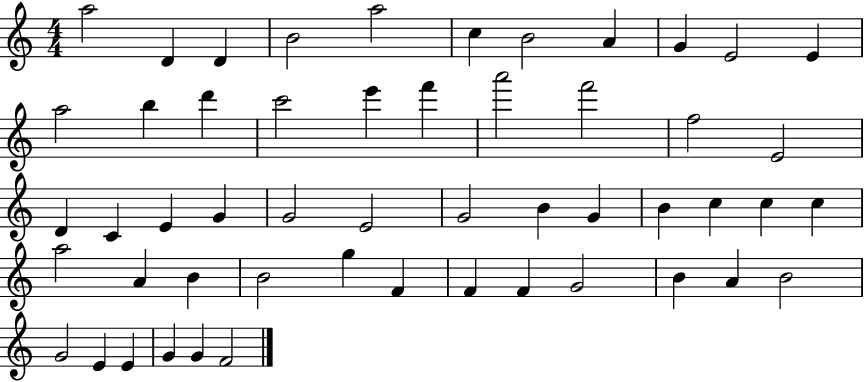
X:1
T:
M:4/4
L:1/8
K:C
a4 D2 D2 | B4 a4 | c2 B4 A2 | G2 E4 E2 |
a4 b2 d'2 | c'4 e'2 f'2 | a'4 f'4 | f4 E4 |
D2 C2 E2 G2 | G4 E4 | G4 B2 G2 | B2 c2 c2 c2 |
a4 A2 B2 | B4 g2 F2 | F2 F2 G4 | B2 A2 B4 |
G4 E2 E2 | G2 G2 F4 |]